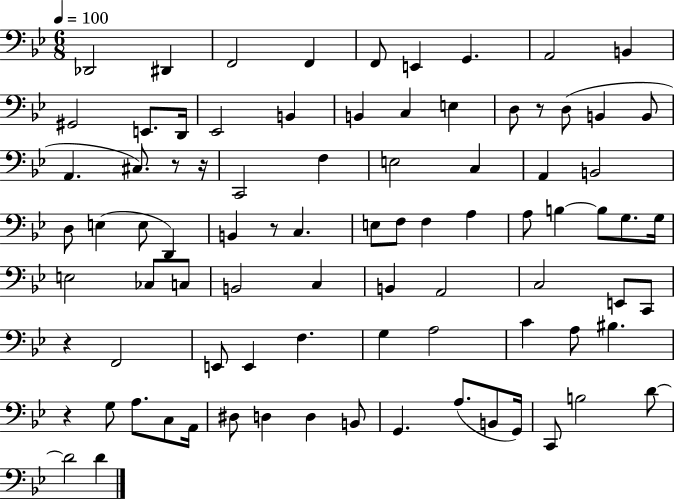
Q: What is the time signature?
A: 6/8